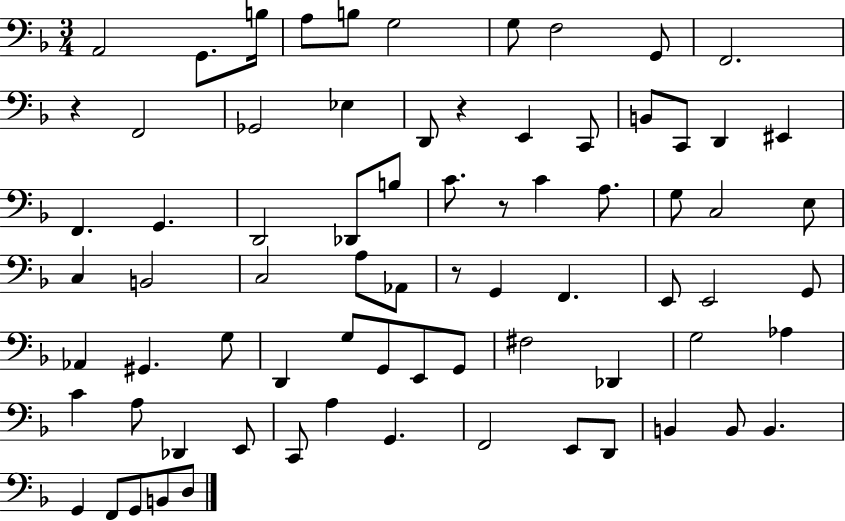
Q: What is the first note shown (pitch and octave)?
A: A2